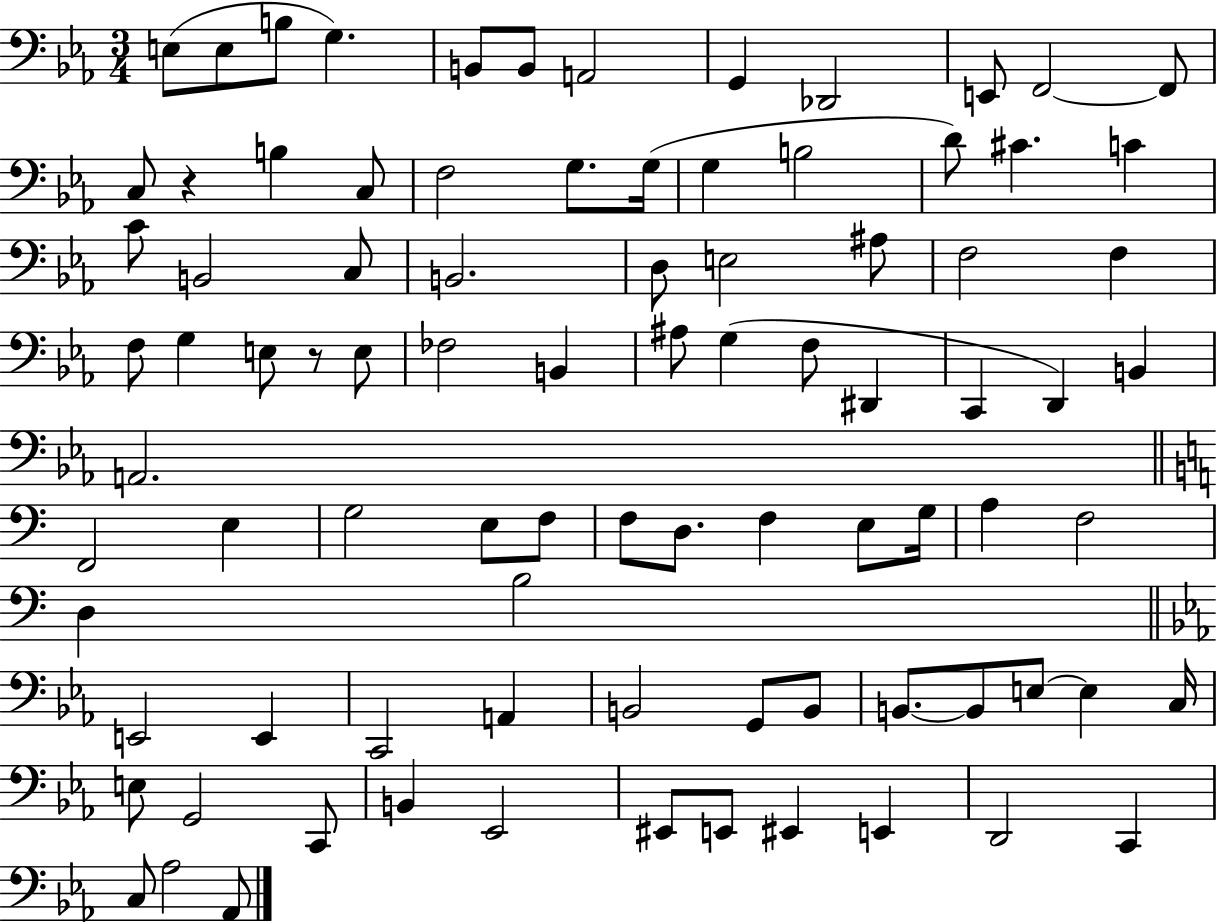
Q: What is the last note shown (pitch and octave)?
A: Ab2